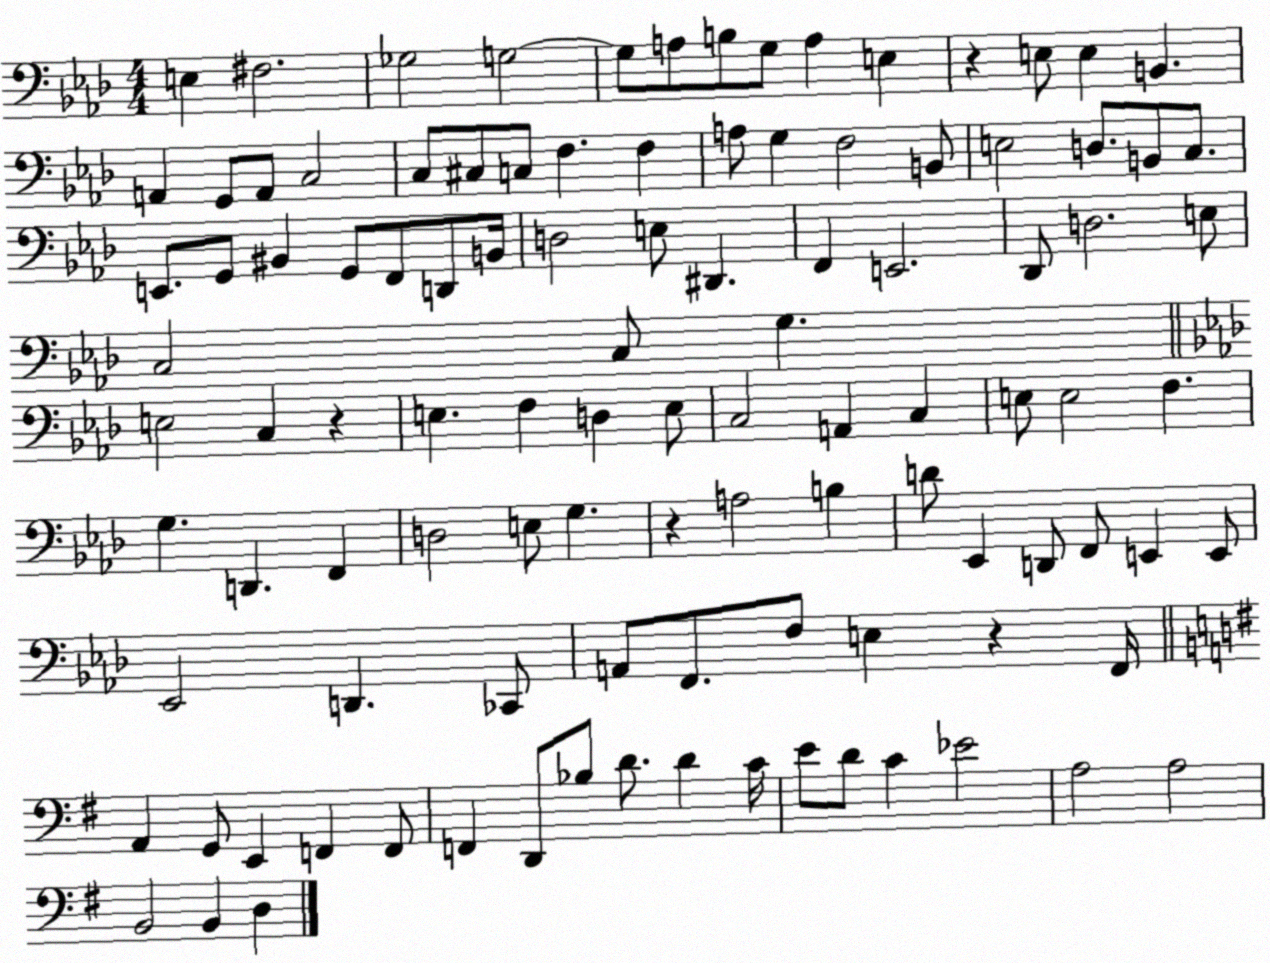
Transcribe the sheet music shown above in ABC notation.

X:1
T:
M:4/4
L:1/8
K:Ab clef=bass
=E,2 ^F,6 | _G,4 =G,4- | G, =A, =B, G, =A,2 =E,2 | z2 =E, =E,2 =B,,3 |
=A,,2 G,, =A,, C,4 | C, ^C, =C, F,3 F,2 | =A, G,2 F,4 =B,, | =E,4 =D,3/2 =B,, C,3/2 |
=E,,3/2 G,, ^B,,2 G,, F,, =D,, =B,,/2 | =D,4 =E, ^D,,3 | F,,2 =E,,6 | D,, =D,6 =E, |
C,4 C, G,3 ||
K:Fm clef=bass
=E,4 C,2 z2 | =E,3 F,2 =D,2 =E, | C,4 =A,,2 C,2 | =E, =E,4 F,3 |
G,3 =D,,3 F,,2 | =D,4 =E, G,3 | z2 =A,4 =B,2 | =D E,,2 =D,, F,, =E,,2 =E,, |
E,,4 =D,,3 _C,, | =A,, F,,3/2 F, =E,2 z2 F,,/2 ||
K:G clef=bass
A,,2 G,, E,,2 =F,,2 =F,, | =F,,2 D,, _B, D3/2 D2 C/2 | E D C2 _E4 | A,4 A,4 |
B,,4 B,,2 D,2 |]